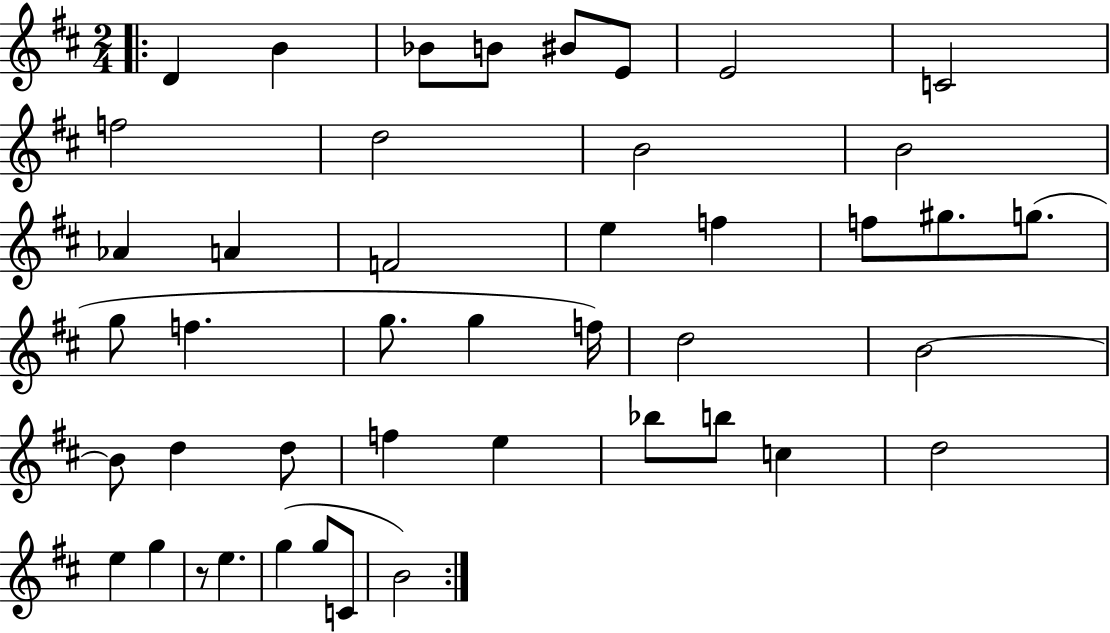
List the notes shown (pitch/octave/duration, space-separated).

D4/q B4/q Bb4/e B4/e B#4/e E4/e E4/h C4/h F5/h D5/h B4/h B4/h Ab4/q A4/q F4/h E5/q F5/q F5/e G#5/e. G5/e. G5/e F5/q. G5/e. G5/q F5/s D5/h B4/h B4/e D5/q D5/e F5/q E5/q Bb5/e B5/e C5/q D5/h E5/q G5/q R/e E5/q. G5/q G5/e C4/e B4/h